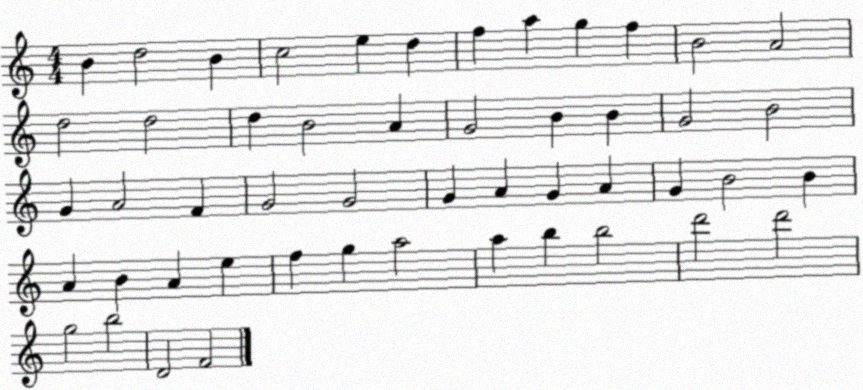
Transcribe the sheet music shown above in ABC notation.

X:1
T:
M:4/4
L:1/8
K:C
B2 d4 B2 | c4 e2 d2 | f2 a2 g2 f2 | B4 A4 |
d4 d4 | d2 B4 A2 | G4 B2 B2 | G4 B4 |
G2 A4 F2 | G4 G4 | G2 A2 G2 A2 | G2 B4 B2 |
A2 B2 A2 e2 | f2 g2 a4 | a2 b2 b4 | d'4 d'4 |
g4 b4 | D4 F4 |]